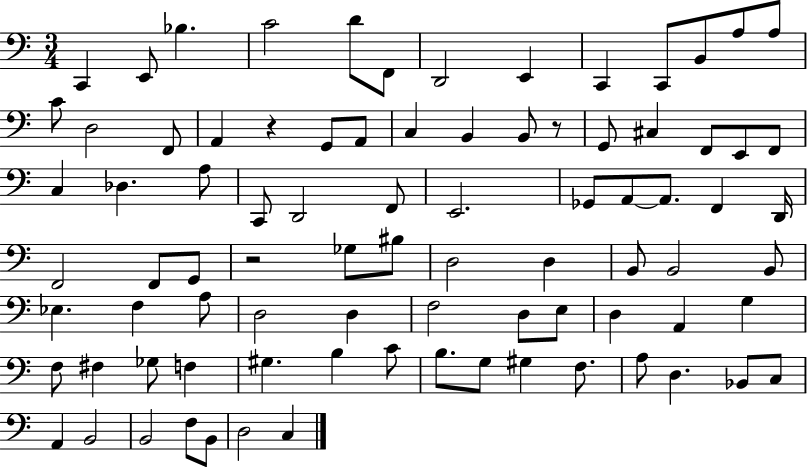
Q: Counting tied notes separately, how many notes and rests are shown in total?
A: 85